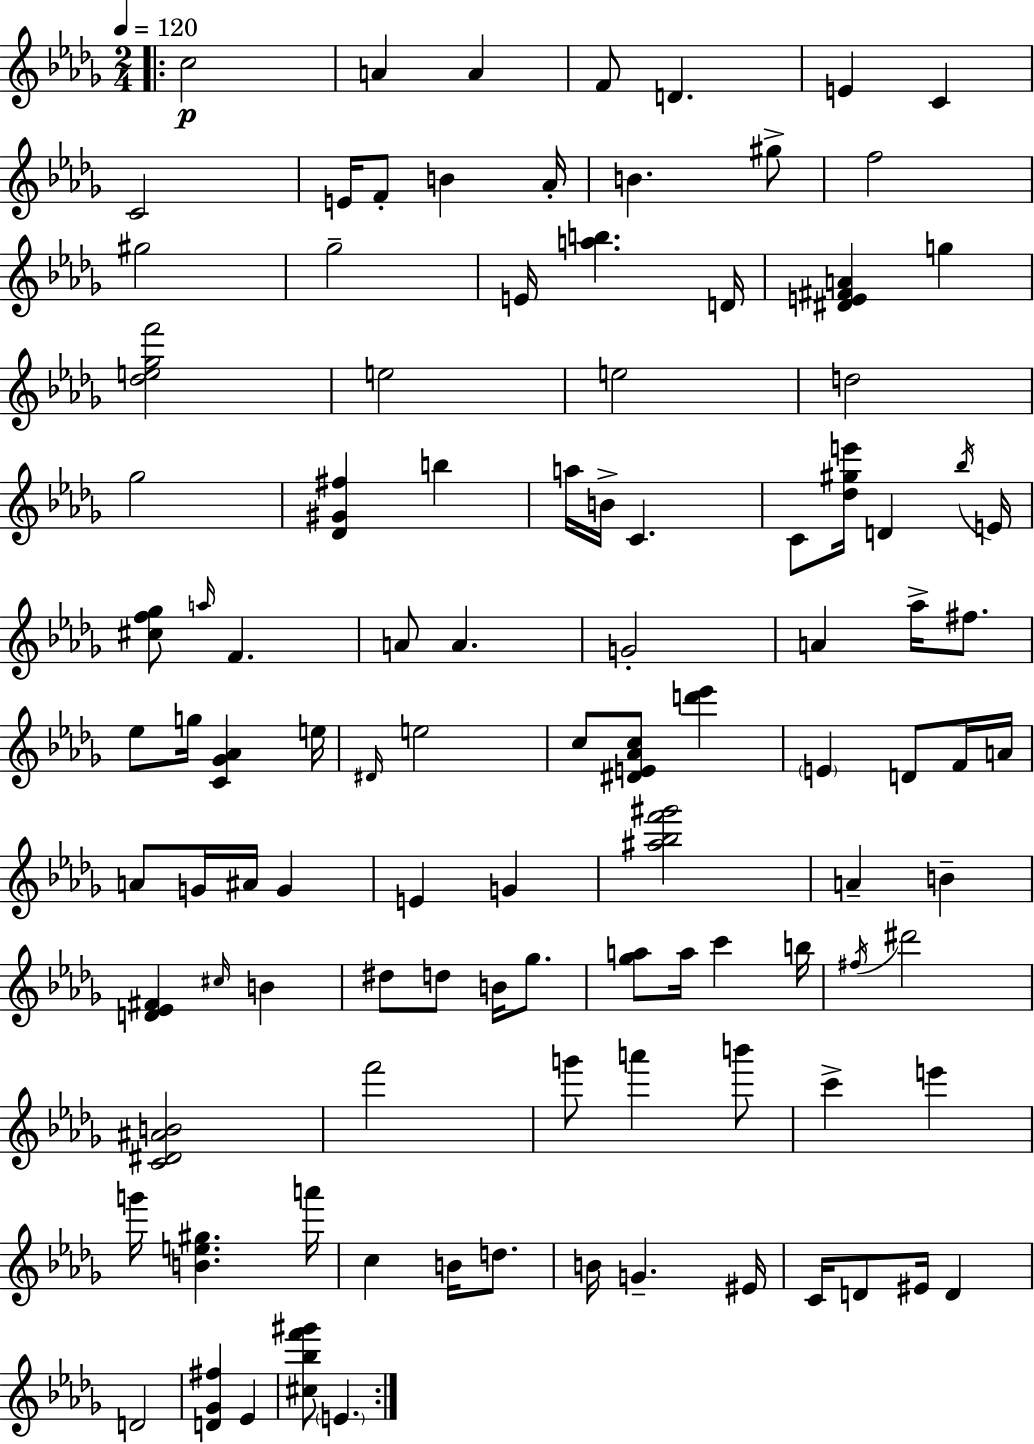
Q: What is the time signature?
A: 2/4